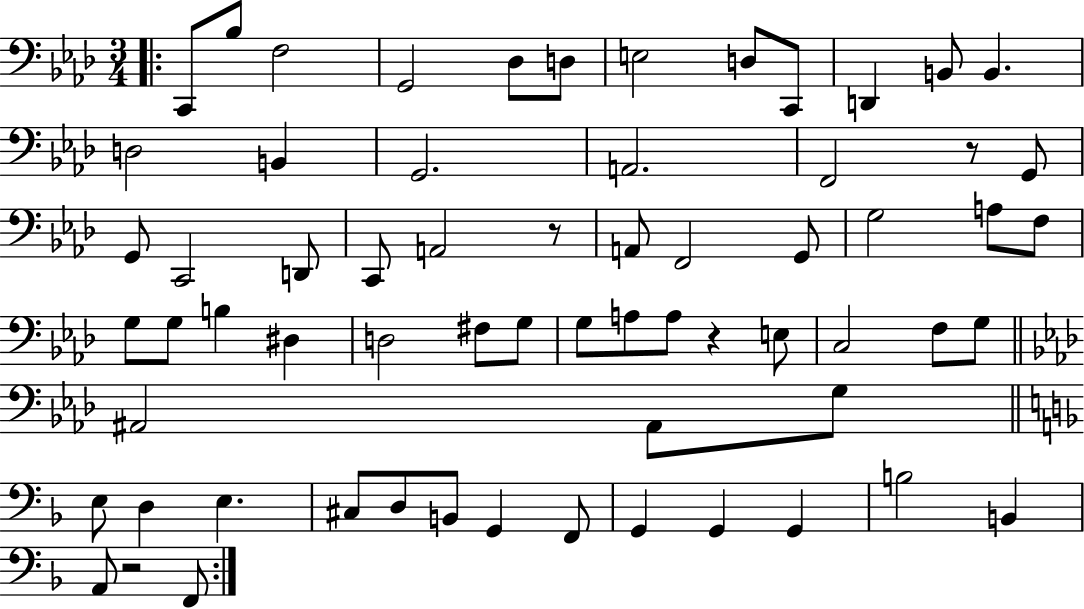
C2/e Bb3/e F3/h G2/h Db3/e D3/e E3/h D3/e C2/e D2/q B2/e B2/q. D3/h B2/q G2/h. A2/h. F2/h R/e G2/e G2/e C2/h D2/e C2/e A2/h R/e A2/e F2/h G2/e G3/h A3/e F3/e G3/e G3/e B3/q D#3/q D3/h F#3/e G3/e G3/e A3/e A3/e R/q E3/e C3/h F3/e G3/e A#2/h A#2/e G3/e E3/e D3/q E3/q. C#3/e D3/e B2/e G2/q F2/e G2/q G2/q G2/q B3/h B2/q A2/e R/h F2/e